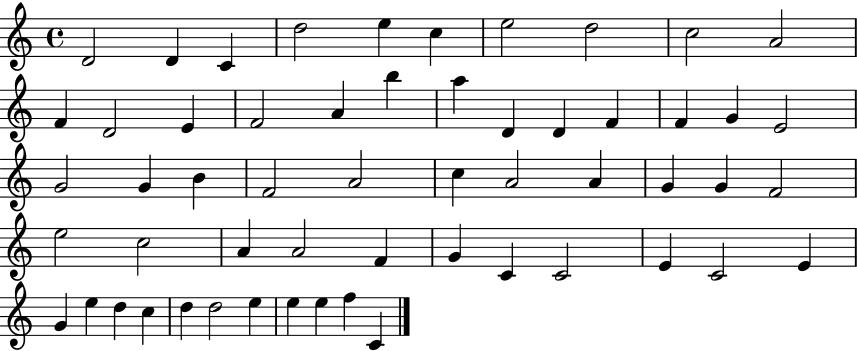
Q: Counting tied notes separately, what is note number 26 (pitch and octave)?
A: B4